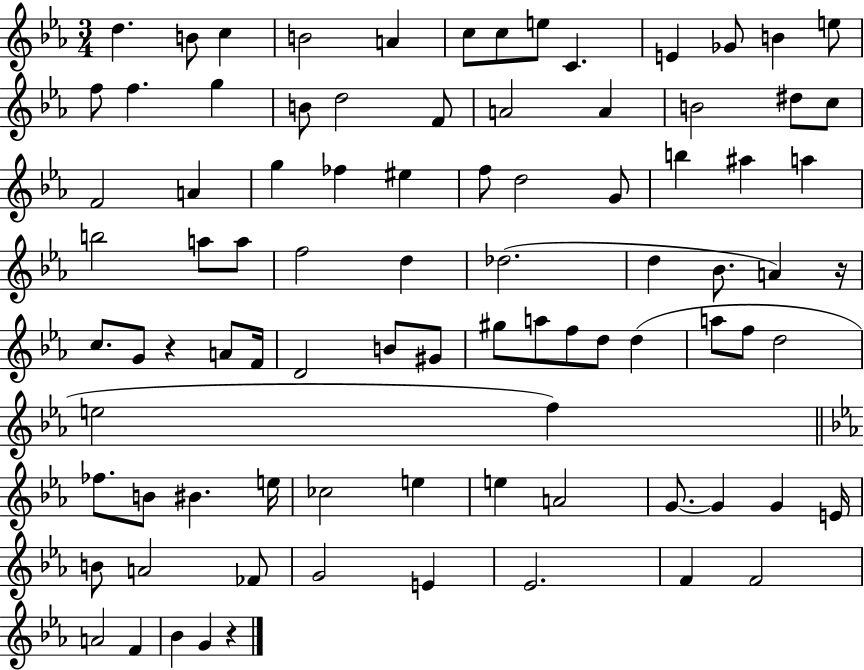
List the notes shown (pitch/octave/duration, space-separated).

D5/q. B4/e C5/q B4/h A4/q C5/e C5/e E5/e C4/q. E4/q Gb4/e B4/q E5/e F5/e F5/q. G5/q B4/e D5/h F4/e A4/h A4/q B4/h D#5/e C5/e F4/h A4/q G5/q Fb5/q E#5/q F5/e D5/h G4/e B5/q A#5/q A5/q B5/h A5/e A5/e F5/h D5/q Db5/h. D5/q Bb4/e. A4/q R/s C5/e. G4/e R/q A4/e F4/s D4/h B4/e G#4/e G#5/e A5/e F5/e D5/e D5/q A5/e F5/e D5/h E5/h F5/q Fb5/e. B4/e B#4/q. E5/s Cb5/h E5/q E5/q A4/h G4/e. G4/q G4/q E4/s B4/e A4/h Fb4/e G4/h E4/q Eb4/h. F4/q F4/h A4/h F4/q Bb4/q G4/q R/q